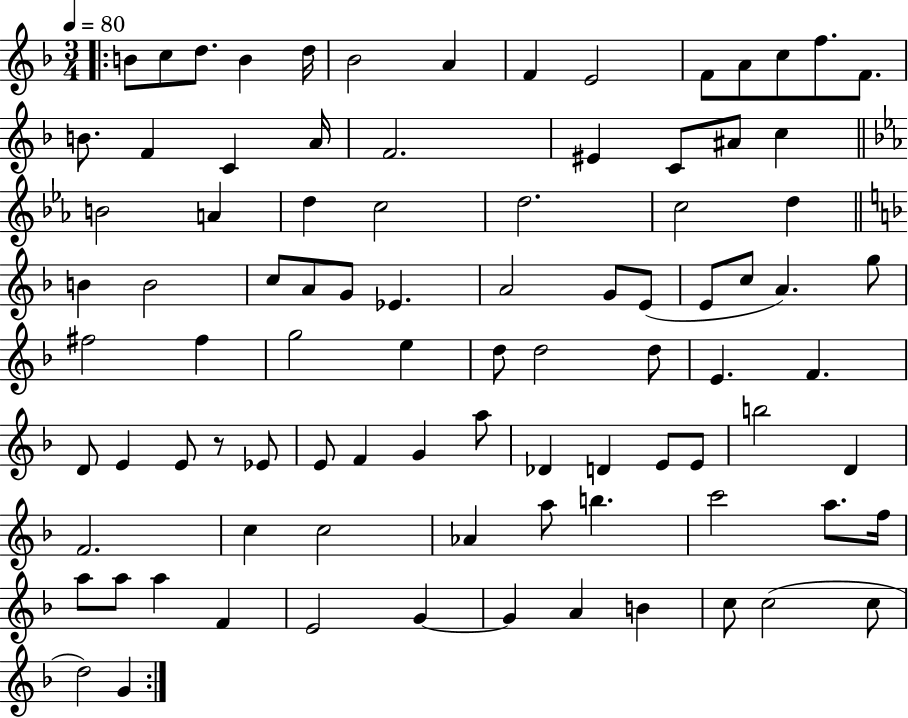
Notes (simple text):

B4/e C5/e D5/e. B4/q D5/s Bb4/h A4/q F4/q E4/h F4/e A4/e C5/e F5/e. F4/e. B4/e. F4/q C4/q A4/s F4/h. E#4/q C4/e A#4/e C5/q B4/h A4/q D5/q C5/h D5/h. C5/h D5/q B4/q B4/h C5/e A4/e G4/e Eb4/q. A4/h G4/e E4/e E4/e C5/e A4/q. G5/e F#5/h F#5/q G5/h E5/q D5/e D5/h D5/e E4/q. F4/q. D4/e E4/q E4/e R/e Eb4/e E4/e F4/q G4/q A5/e Db4/q D4/q E4/e E4/e B5/h D4/q F4/h. C5/q C5/h Ab4/q A5/e B5/q. C6/h A5/e. F5/s A5/e A5/e A5/q F4/q E4/h G4/q G4/q A4/q B4/q C5/e C5/h C5/e D5/h G4/q